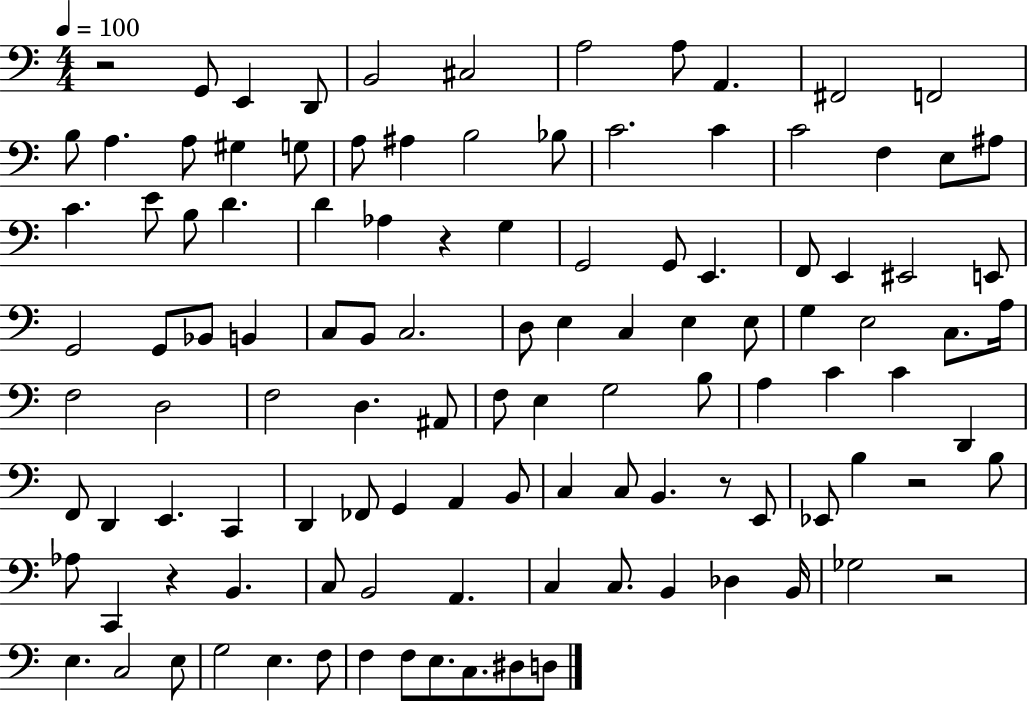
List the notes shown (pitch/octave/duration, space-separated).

R/h G2/e E2/q D2/e B2/h C#3/h A3/h A3/e A2/q. F#2/h F2/h B3/e A3/q. A3/e G#3/q G3/e A3/e A#3/q B3/h Bb3/e C4/h. C4/q C4/h F3/q E3/e A#3/e C4/q. E4/e B3/e D4/q. D4/q Ab3/q R/q G3/q G2/h G2/e E2/q. F2/e E2/q E#2/h E2/e G2/h G2/e Bb2/e B2/q C3/e B2/e C3/h. D3/e E3/q C3/q E3/q E3/e G3/q E3/h C3/e. A3/s F3/h D3/h F3/h D3/q. A#2/e F3/e E3/q G3/h B3/e A3/q C4/q C4/q D2/q F2/e D2/q E2/q. C2/q D2/q Fb2/e G2/q A2/q B2/e C3/q C3/e B2/q. R/e E2/e Eb2/e B3/q R/h B3/e Ab3/e C2/q R/q B2/q. C3/e B2/h A2/q. C3/q C3/e. B2/q Db3/q B2/s Gb3/h R/h E3/q. C3/h E3/e G3/h E3/q. F3/e F3/q F3/e E3/e. C3/e. D#3/e D3/e